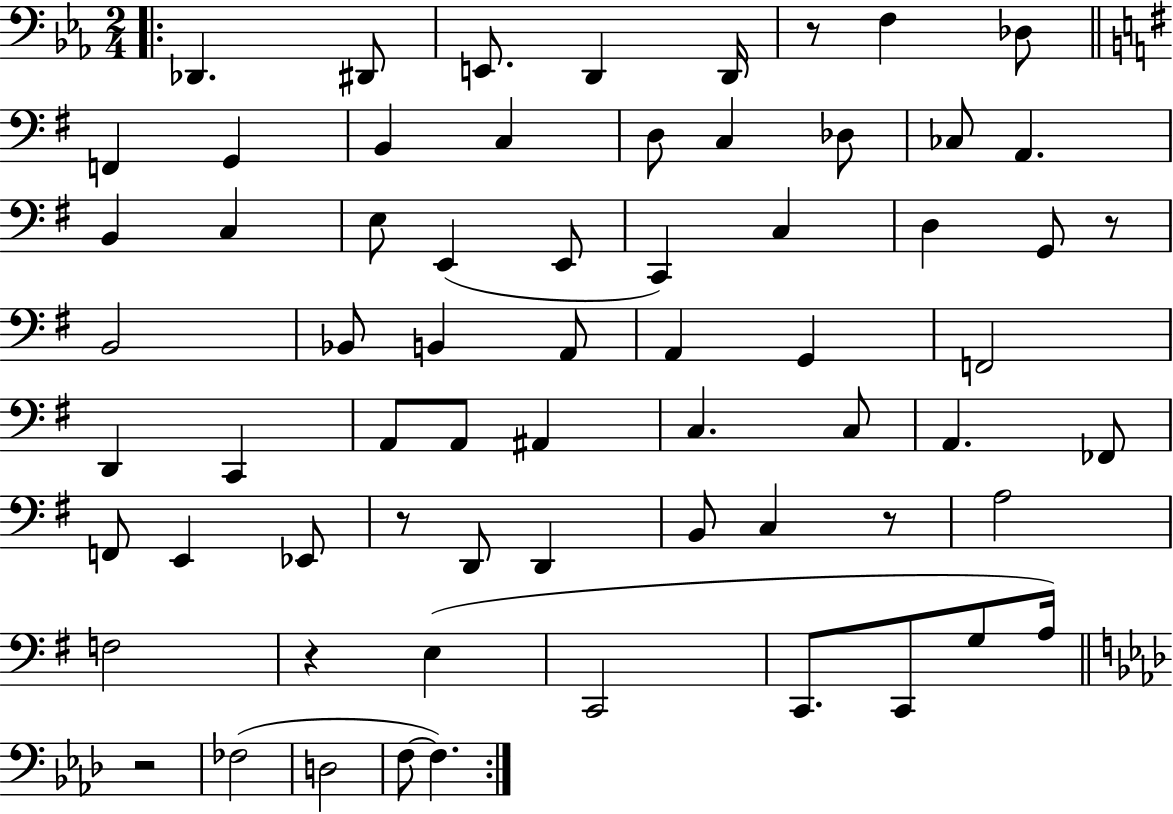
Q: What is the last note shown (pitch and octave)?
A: F3